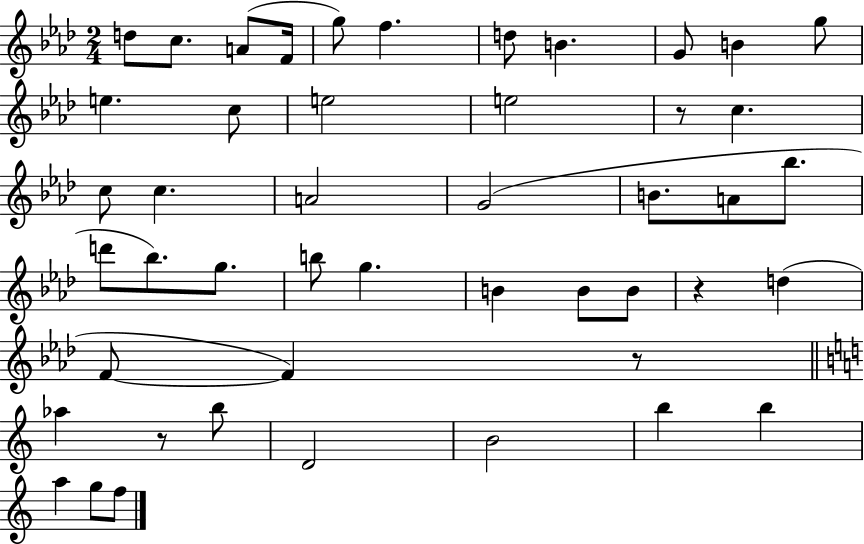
{
  \clef treble
  \numericTimeSignature
  \time 2/4
  \key aes \major
  d''8 c''8. a'8( f'16 | g''8) f''4. | d''8 b'4. | g'8 b'4 g''8 | \break e''4. c''8 | e''2 | e''2 | r8 c''4. | \break c''8 c''4. | a'2 | g'2( | b'8. a'8 bes''8. | \break d'''8 bes''8.) g''8. | b''8 g''4. | b'4 b'8 b'8 | r4 d''4( | \break f'8~ f'4) r8 | \bar "||" \break \key a \minor aes''4 r8 b''8 | d'2 | b'2 | b''4 b''4 | \break a''4 g''8 f''8 | \bar "|."
}